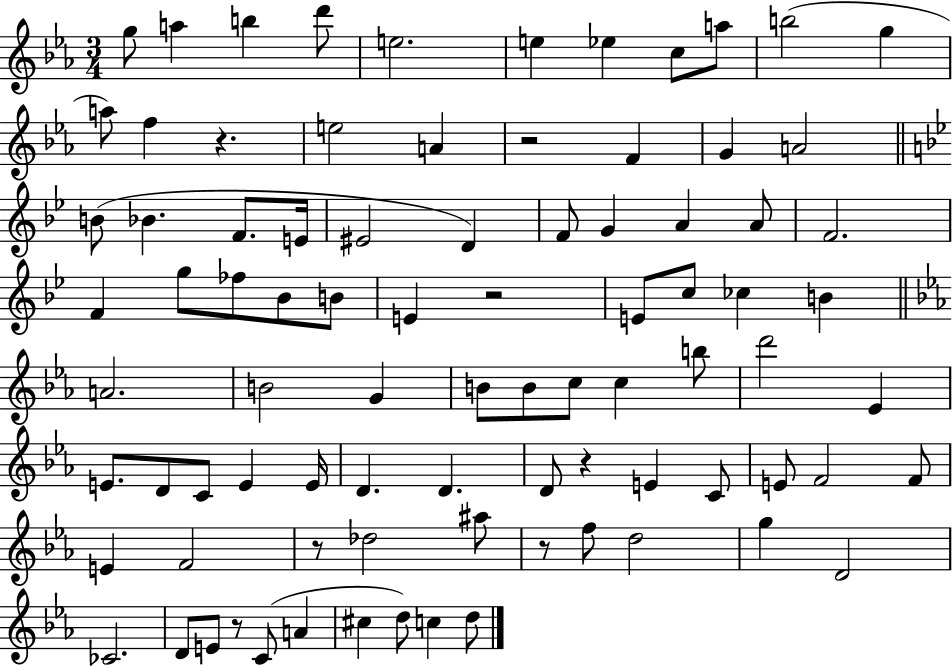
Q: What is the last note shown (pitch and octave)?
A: D5